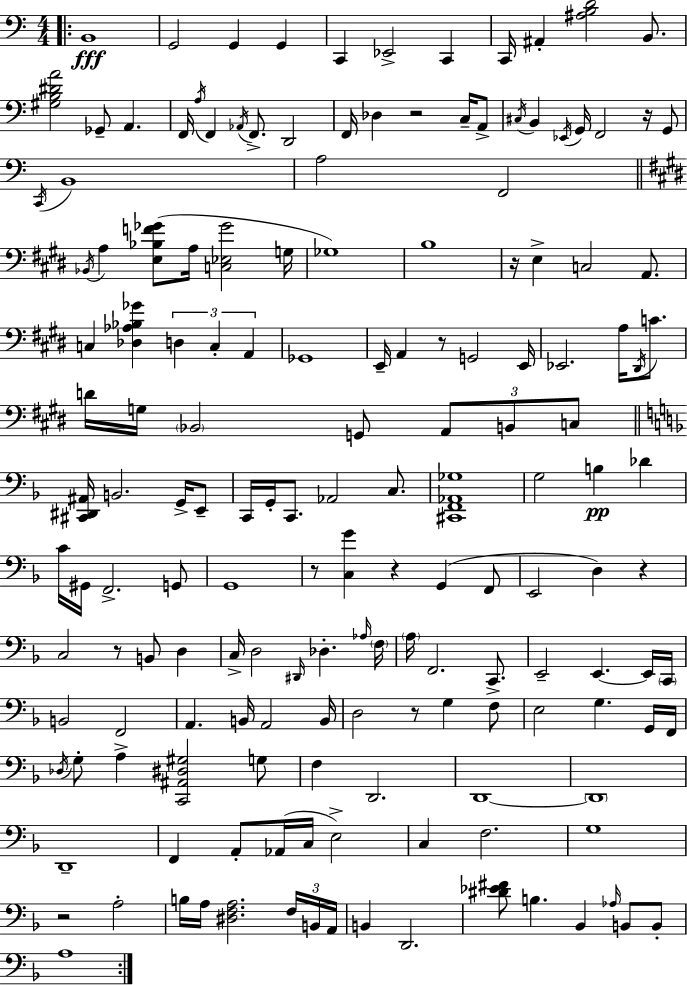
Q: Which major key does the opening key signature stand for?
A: C major